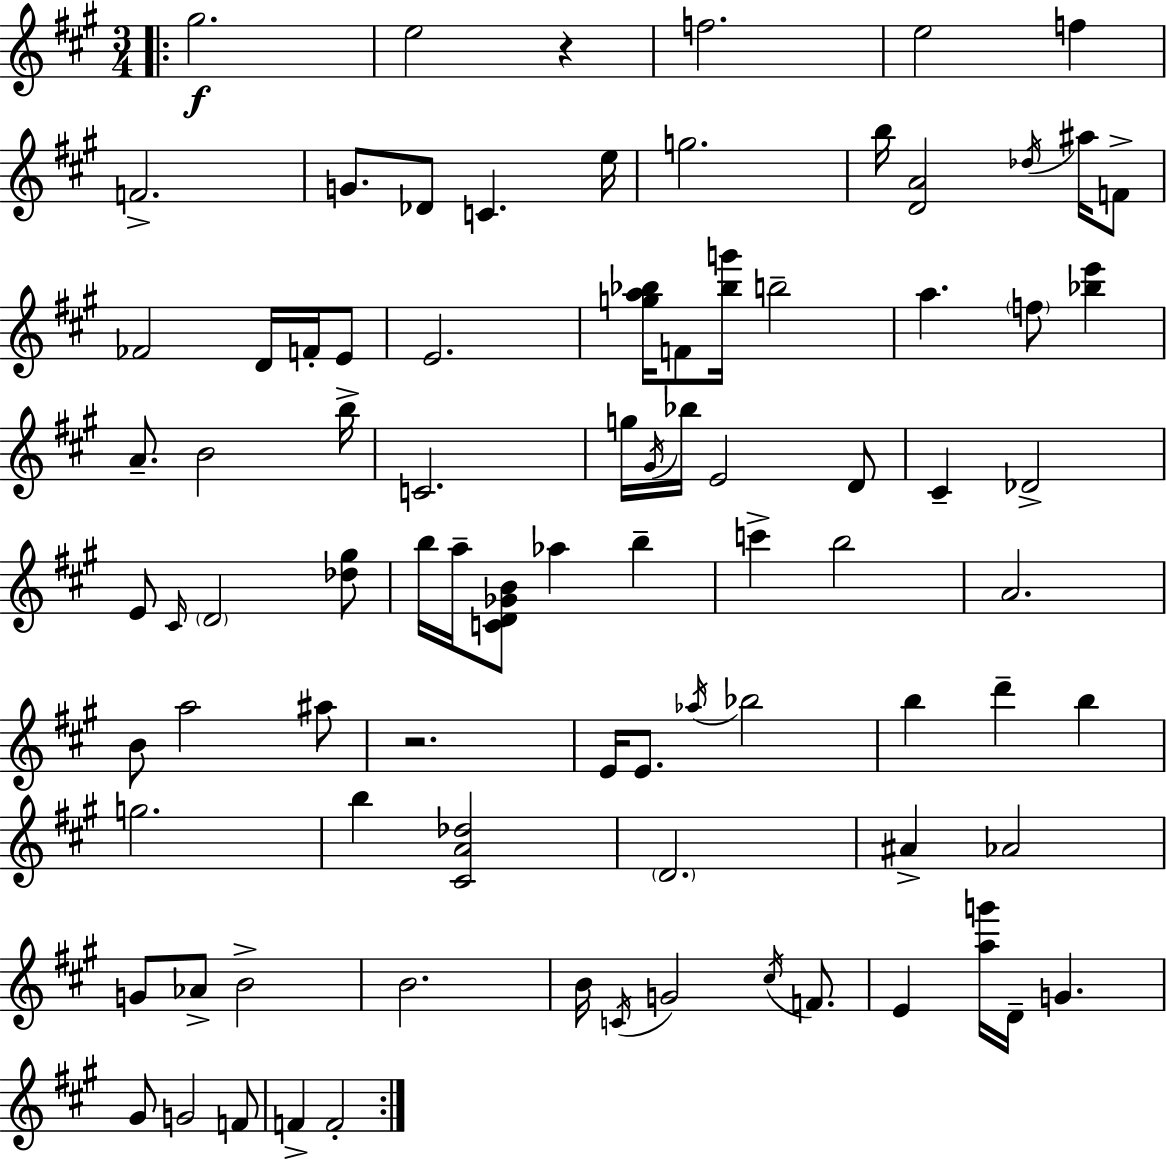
X:1
T:
M:3/4
L:1/8
K:A
|: !f!g6 | e4 z2 | =f6 | e4 =f2 |
!accent!=F6 | =G3/2 _D =C3 e/2 | =g6 | b/2 [DA]4 {/_d/2} ^a/2 !accent!=F |
_F4 D/2 .=F/2 E | E6 | [=ga_b]/2 =F [_b=g']/2 !tenuto!=b4 | a3 =f [_be']2 |
!tenuto!A3/2 B4 !accent!b/2 | =C6 | =g/2 {/^G/2} _b/2 E4 D | !tenuto!C2 !accent!_D4 |
E {C/2} D4 [_dg] | b/2 !tenuto!a/2 [=CD_GB] _a2 !tenuto!b2 | !accent!=c'2 b4 | A6 |
B a4 ^a | z6 | E/2 E3/2 {/_a/2} _b4 | b2 !tenuto!d'2 b2 |
=g6 | b2 [CA_d]4 | D6 | !accent!^A2 _A4 |
=G !accent!_A !accent!B4 | B6 | B/2 {/=C/2} =G4 {/^c/2} =F3/2 | E2 [a=g']/2 !tenuto!D/2 =G3 |
G =G4 =F | !accent!=F2 .=F4 :|